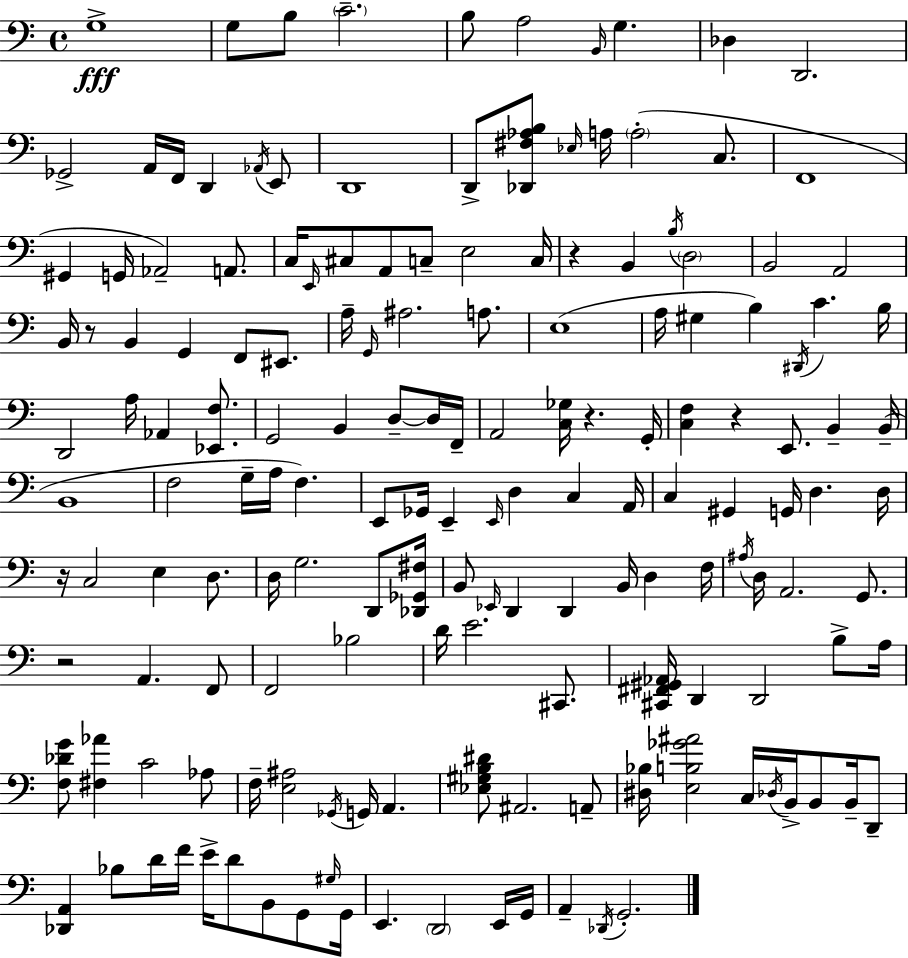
X:1
T:
M:C
L:1/8
K:C clef=bass
!fff!!accent!G,8 | G, B, !tenuto!C6 | B, A,4 {B,,/2} G,3 | _D,2 =D,,6 |
!accent!_G,,4 A,,/2 F,,/2 D,,2 {/_A,,/2} E,, | D,,8 | !accent!D,, [_D,,^F,_A,B,] {_E,/2} =A,/2 (.=A,4 C,3/2 | F,,8 |
^G,,2 =G,,/2 !tenuto!_A,,4) =A,,3/2 | C,/2 {E,,/2} ^C, A,, !tenuto!=C, E,4 =C,/2 | z2 B,,2 {/B,/2} D,4 | B,,4 A,,4 |
B,,/2 z B,,2 G,,2 F,, ^E,,3/2 | !tenuto!A,/2 {G,,/2} ^A,6 =A,3/2 | (E,8 | A,/2 ^G,2 B,2) {/^D,,/2} C3 B,/2 |
D,,4 A,/2 _A,,2 [_E,,F,]3/2 | G,,4 B,,2 !tenuto!D,- D,/2 !tenuto!F,,/2 | A,,4 [C,_G,]/2 z3 .=G,,/2 | [C,F,]2 z2 E,,3/2 !tenuto!B,,2 (!tenuto!B,,/2 |
B,,8 | F,4 !tenuto!G,/2 A,/2 F,3) | E,, _G,,/2 !tenuto!E,,2 {E,,/2} D,2 C,2 A,,/2 | C,2 ^G,,2 =G,,/2 D,3 D,/2 |
z/2 C,4 E,2 D,3/2 | D,/2 G,6 D,, [_D,,_G,,^F,]/2 | B,, {_E,,/2} D,,2 D,,2 B,,/2 D,2 F,/2 | {/^A,/2} D,/2 =A,,6 G,,3/2 |
z4 A,,3 F,, | F,,4 _B,4 | D/2 E6 ^C,,3/2 | [^C,,^F,,^G,,_A,,]/2 D,,2 D,,4 !accent!B, =A,/2 |
[F,_DG] [^F,_A]2 C4 _A, | !tenuto!F,/2 [E,^A,]4 {/_G,,/2} =G,,/2 =A,,3 | [_E,^G,B,^D] ^A,,6 !tenuto!=A,, | [^D,_B,]/2 [E,=B,_G^A]4 C,/2 {/_D,/2} !accent!=B,,/2 =B,, !tenuto!=B,,/2 !tenuto!=D,, |
[_D,,A,,]2 _B, =D/2 F/2 !accent!E/2 =D =B,, G,, {^G,/2} =G,,/2 | E,,3 D,,4 E,,/2 G,,/2 | !tenuto!A,,2 {/_D,,/2} .G,,6 |]